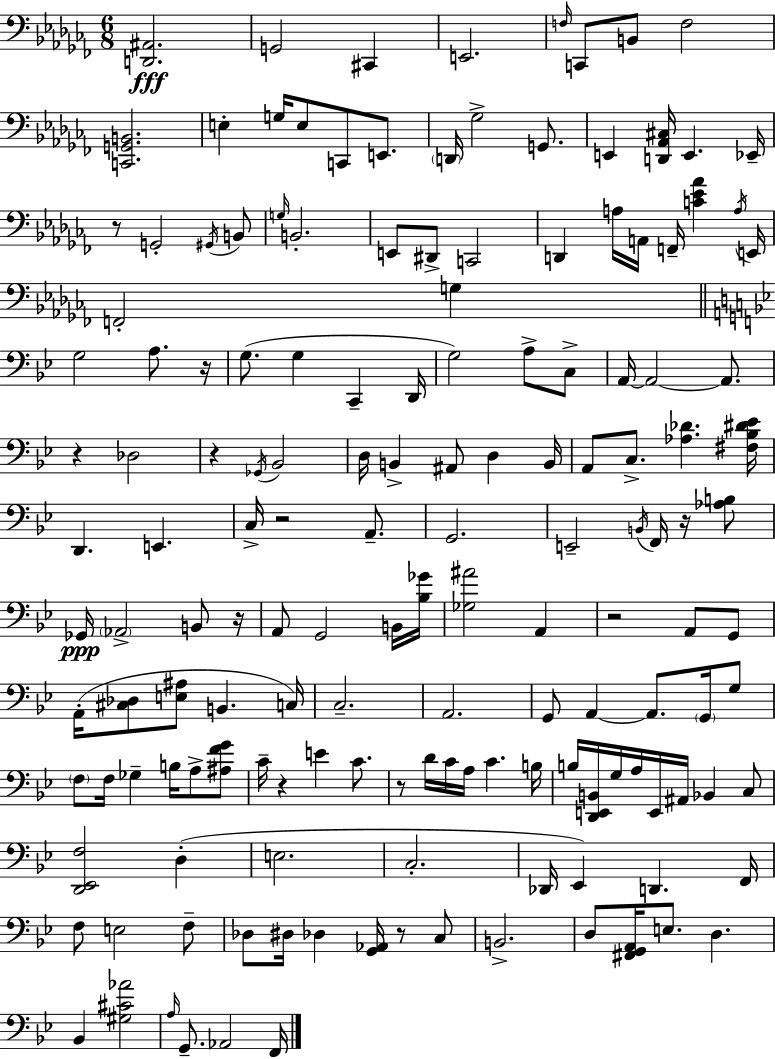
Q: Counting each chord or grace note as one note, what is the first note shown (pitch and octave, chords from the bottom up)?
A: [D2,A#2]